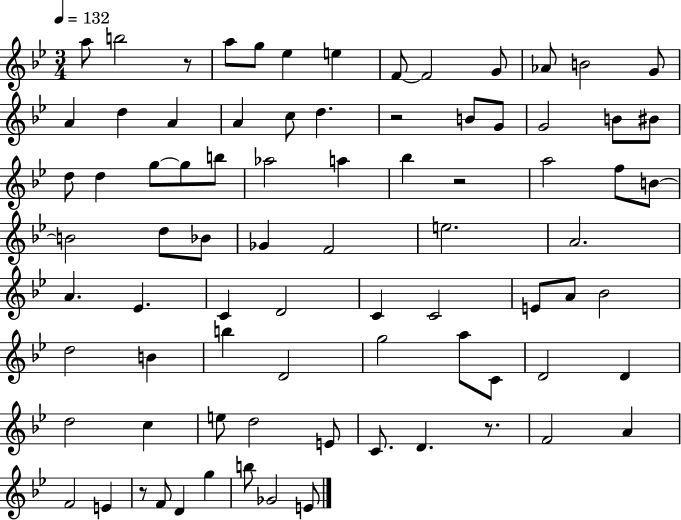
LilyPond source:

{
  \clef treble
  \numericTimeSignature
  \time 3/4
  \key bes \major
  \tempo 4 = 132
  a''8 b''2 r8 | a''8 g''8 ees''4 e''4 | f'8~ f'2 g'8 | aes'8 b'2 g'8 | \break a'4 d''4 a'4 | a'4 c''8 d''4. | r2 b'8 g'8 | g'2 b'8 bis'8 | \break d''8 d''4 g''8~ g''8 b''8 | aes''2 a''4 | bes''4 r2 | a''2 f''8 b'8~ | \break b'2 d''8 bes'8 | ges'4 f'2 | e''2. | a'2. | \break a'4. ees'4. | c'4 d'2 | c'4 c'2 | e'8 a'8 bes'2 | \break d''2 b'4 | b''4 d'2 | g''2 a''8 c'8 | d'2 d'4 | \break d''2 c''4 | e''8 d''2 e'8 | c'8. d'4. r8. | f'2 a'4 | \break f'2 e'4 | r8 f'8 d'4 g''4 | b''8 ges'2 e'8 | \bar "|."
}